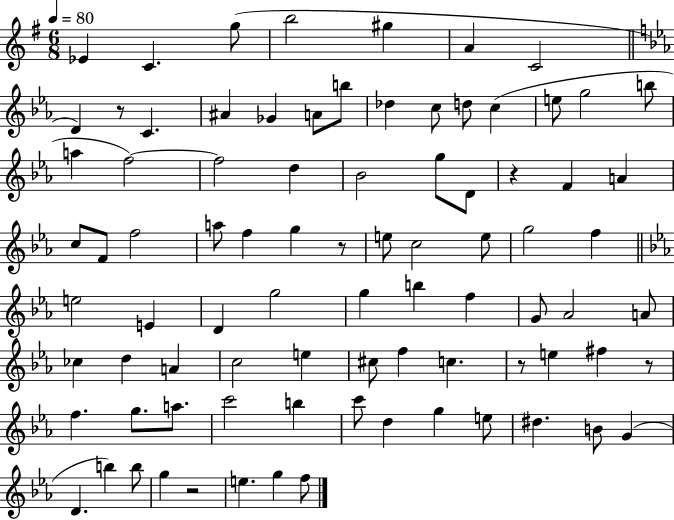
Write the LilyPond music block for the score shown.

{
  \clef treble
  \numericTimeSignature
  \time 6/8
  \key g \major
  \tempo 4 = 80
  ees'4 c'4. g''8( | b''2 gis''4 | a'4 c'2 | \bar "||" \break \key ees \major d'4) r8 c'4. | ais'4 ges'4 a'8 b''8 | des''4 c''8 d''8 c''4( | e''8 g''2 b''8 | \break a''4 f''2~) | f''2 d''4 | bes'2 g''8 d'8 | r4 f'4 a'4 | \break c''8 f'8 f''2 | a''8 f''4 g''4 r8 | e''8 c''2 e''8 | g''2 f''4 | \break \bar "||" \break \key c \minor e''2 e'4 | d'4 g''2 | g''4 b''4 f''4 | g'8 aes'2 a'8 | \break ces''4 d''4 a'4 | c''2 e''4 | cis''8 f''4 c''4. | r8 e''4 fis''4 r8 | \break f''4. g''8. a''8. | c'''2 b''4 | c'''8 d''4 g''4 e''8 | dis''4. b'8 g'4( | \break d'4. b''4) b''8 | g''4 r2 | e''4. g''4 f''8 | \bar "|."
}